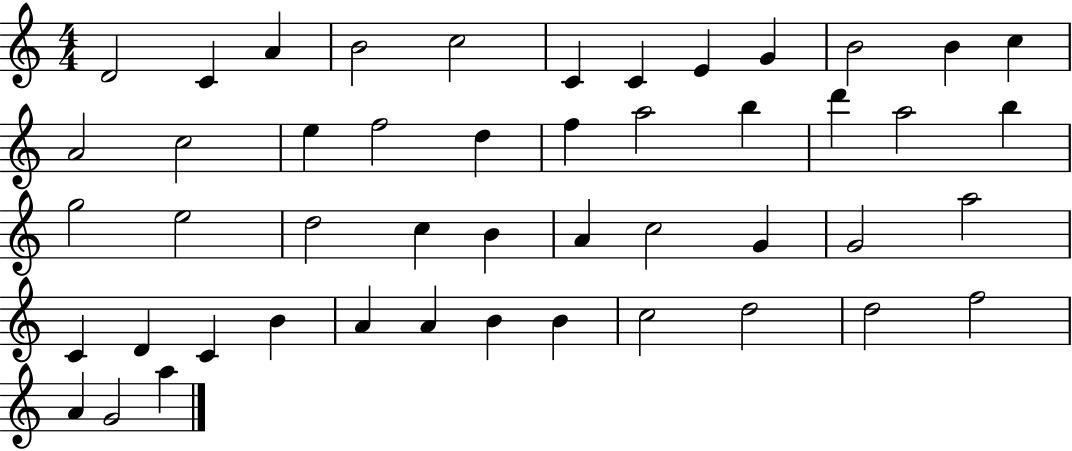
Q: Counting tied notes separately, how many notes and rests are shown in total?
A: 48